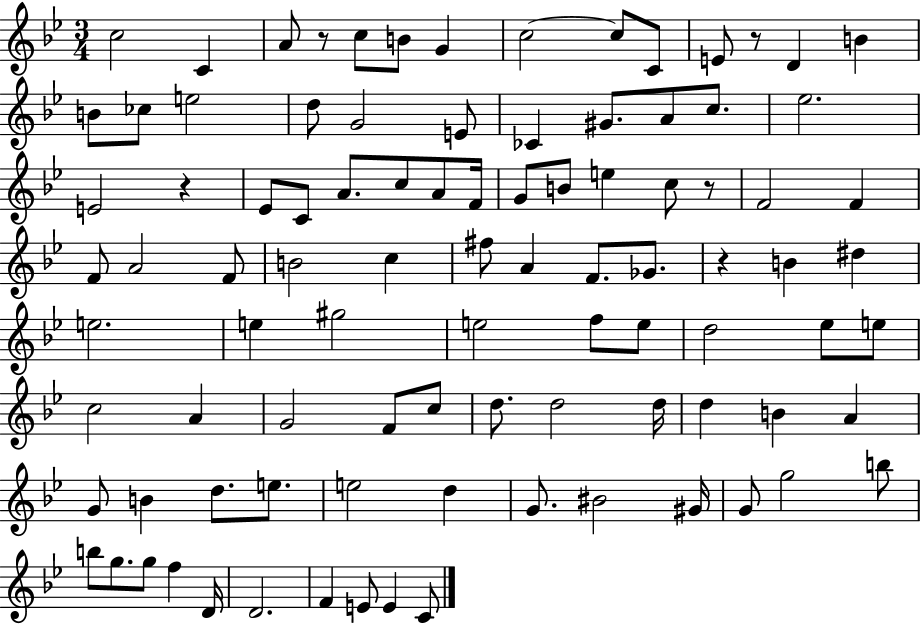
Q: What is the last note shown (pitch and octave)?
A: C4